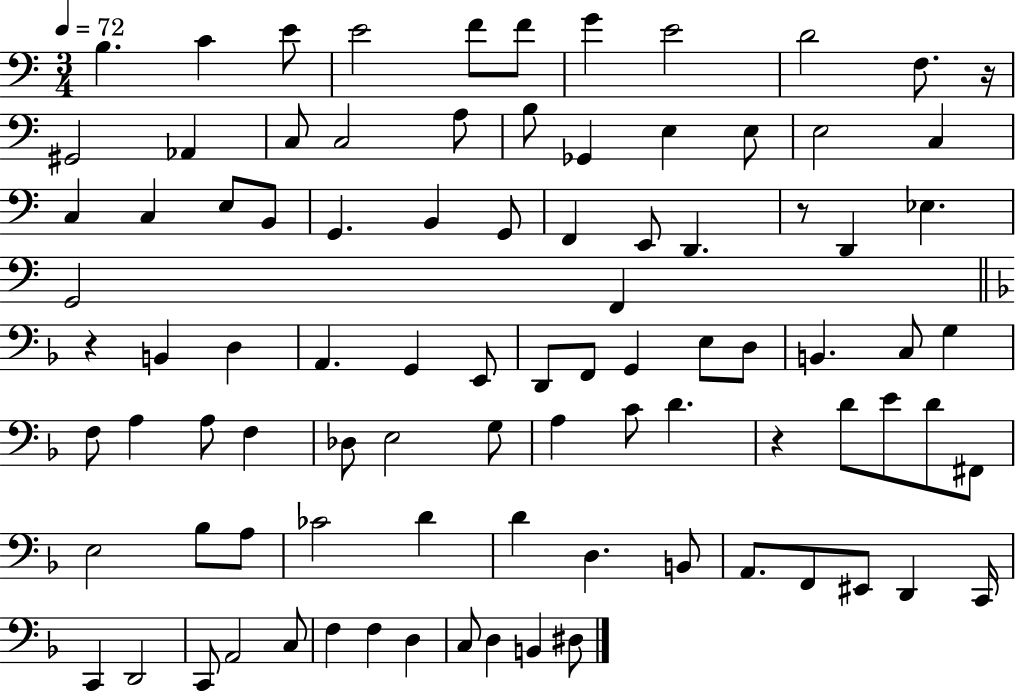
{
  \clef bass
  \numericTimeSignature
  \time 3/4
  \key c \major
  \tempo 4 = 72
  b4. c'4 e'8 | e'2 f'8 f'8 | g'4 e'2 | d'2 f8. r16 | \break gis,2 aes,4 | c8 c2 a8 | b8 ges,4 e4 e8 | e2 c4 | \break c4 c4 e8 b,8 | g,4. b,4 g,8 | f,4 e,8 d,4. | r8 d,4 ees4. | \break g,2 f,4 | \bar "||" \break \key d \minor r4 b,4 d4 | a,4. g,4 e,8 | d,8 f,8 g,4 e8 d8 | b,4. c8 g4 | \break f8 a4 a8 f4 | des8 e2 g8 | a4 c'8 d'4. | r4 d'8 e'8 d'8 fis,8 | \break e2 bes8 a8 | ces'2 d'4 | d'4 d4. b,8 | a,8. f,8 eis,8 d,4 c,16 | \break c,4 d,2 | c,8 a,2 c8 | f4 f4 d4 | c8 d4 b,4 dis8 | \break \bar "|."
}